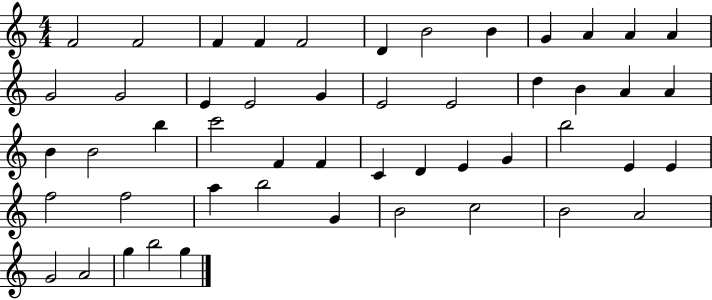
X:1
T:
M:4/4
L:1/8
K:C
F4 F4 | F2 F2 F4 | D2 B4 B2 | G2 A2 A2 A2 |
G4 G4 | E2 E4 G2 | E4 E4 | d2 B2 A2 A2 |
B2 B4 b2 | c'4 F2 F2 | C2 D2 E2 G2 | b4 E2 E2 |
f4 f4 | a2 b4 G2 | B4 c4 | B4 A4 |
G4 A4 | g2 b4 g2 |]